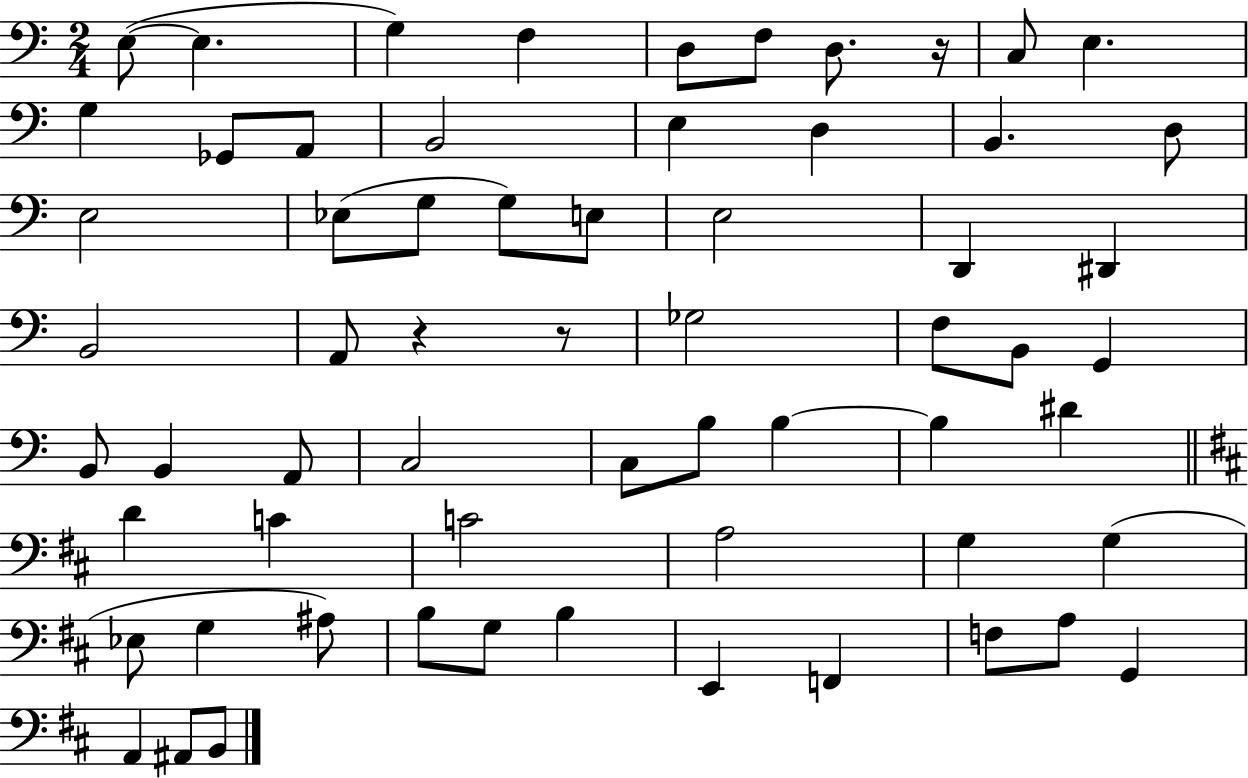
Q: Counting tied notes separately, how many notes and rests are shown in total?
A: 63